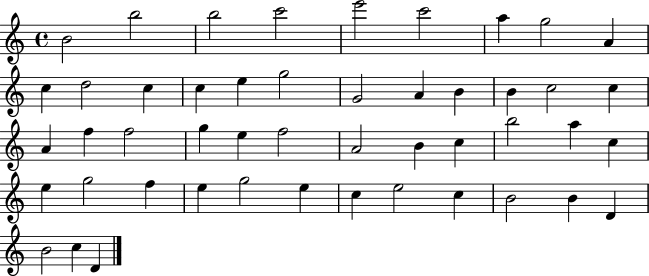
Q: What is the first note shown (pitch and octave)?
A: B4